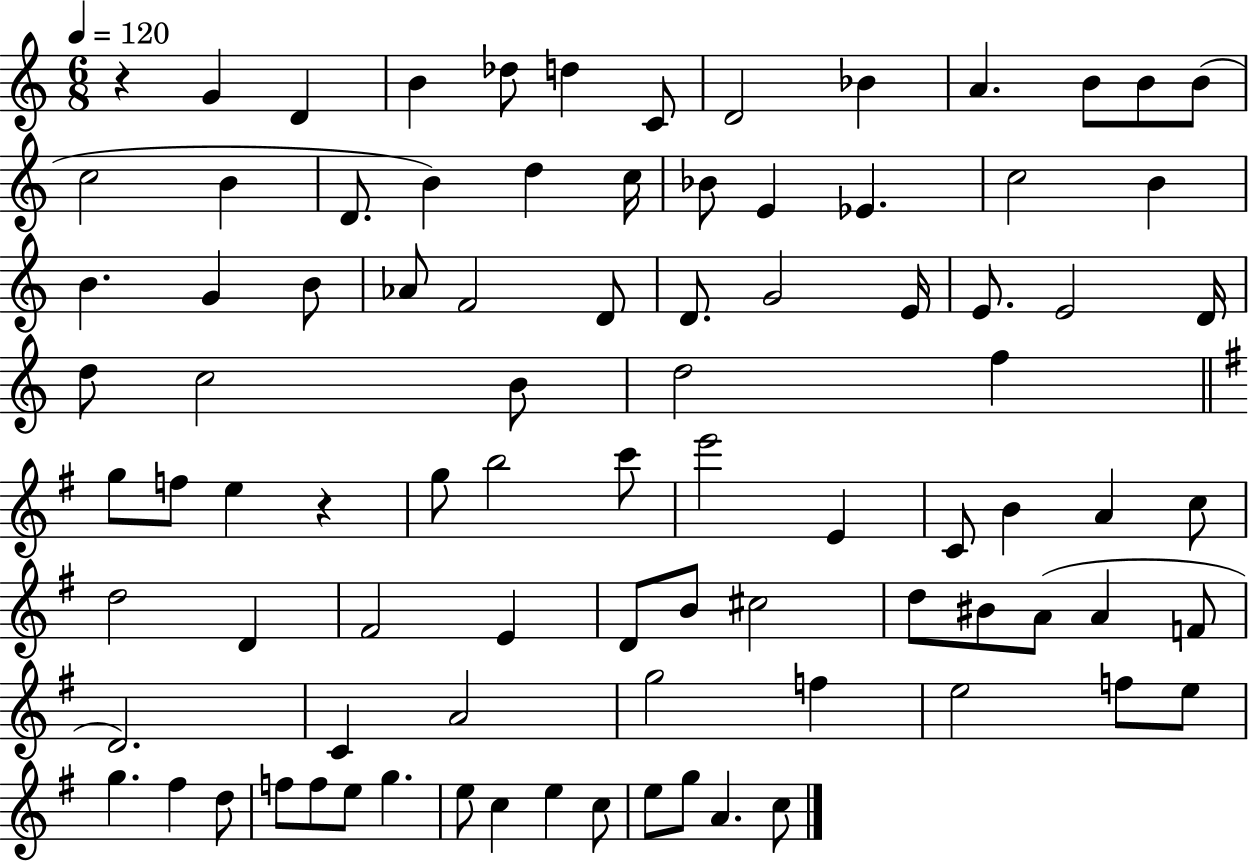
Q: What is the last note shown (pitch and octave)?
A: C5